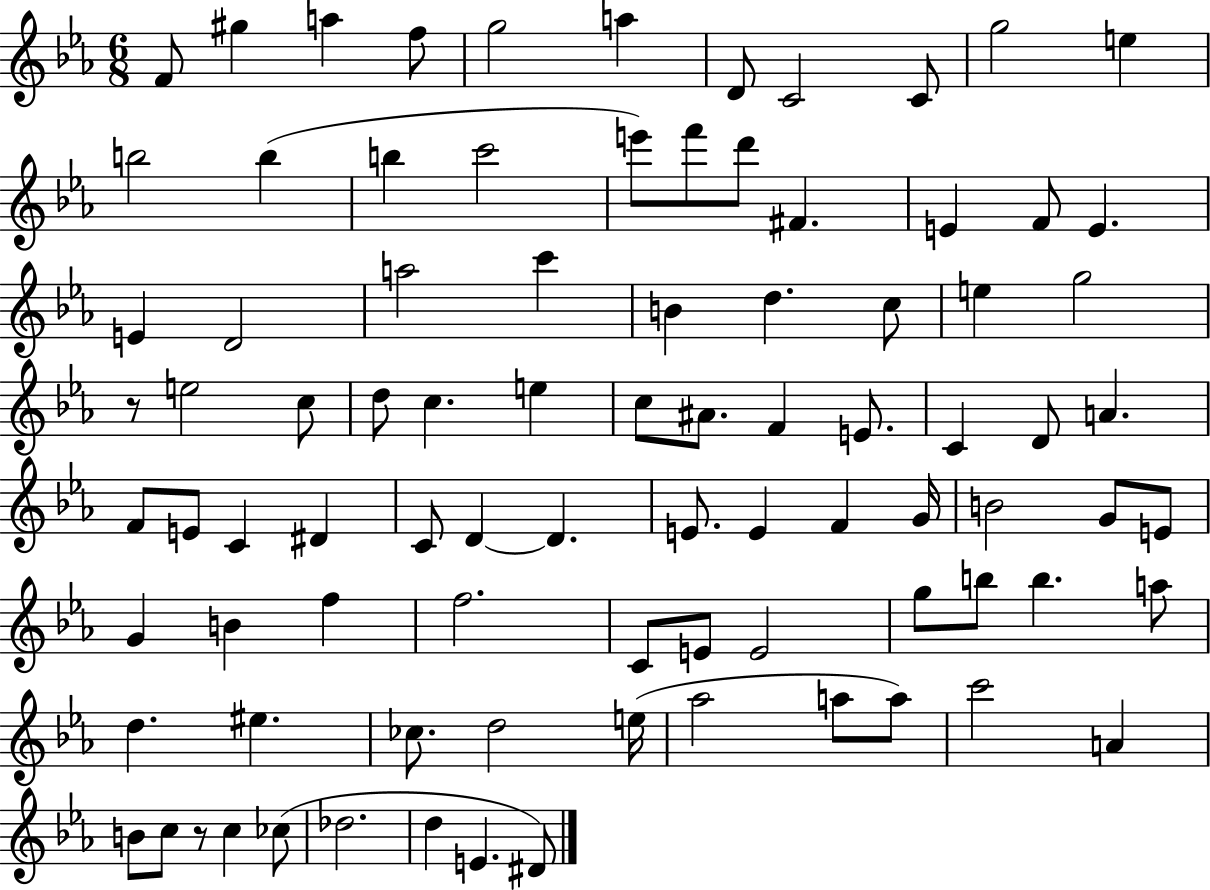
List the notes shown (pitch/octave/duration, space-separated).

F4/e G#5/q A5/q F5/e G5/h A5/q D4/e C4/h C4/e G5/h E5/q B5/h B5/q B5/q C6/h E6/e F6/e D6/e F#4/q. E4/q F4/e E4/q. E4/q D4/h A5/h C6/q B4/q D5/q. C5/e E5/q G5/h R/e E5/h C5/e D5/e C5/q. E5/q C5/e A#4/e. F4/q E4/e. C4/q D4/e A4/q. F4/e E4/e C4/q D#4/q C4/e D4/q D4/q. E4/e. E4/q F4/q G4/s B4/h G4/e E4/e G4/q B4/q F5/q F5/h. C4/e E4/e E4/h G5/e B5/e B5/q. A5/e D5/q. E#5/q. Cb5/e. D5/h E5/s Ab5/h A5/e A5/e C6/h A4/q B4/e C5/e R/e C5/q Cb5/e Db5/h. D5/q E4/q. D#4/e